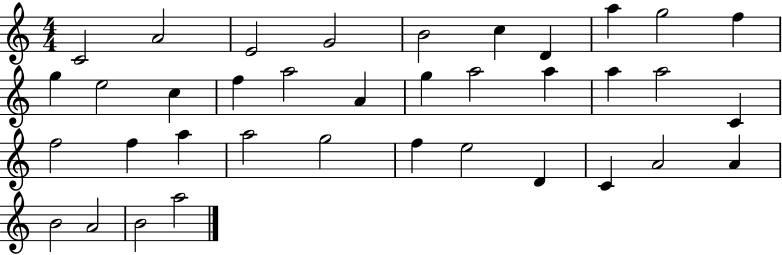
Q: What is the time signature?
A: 4/4